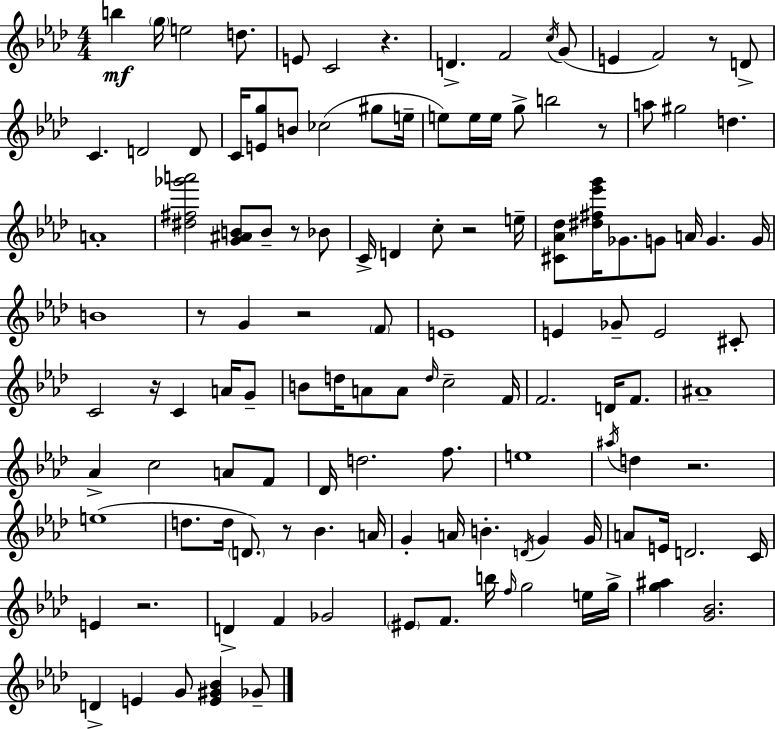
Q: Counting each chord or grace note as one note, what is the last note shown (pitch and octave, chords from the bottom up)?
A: Gb4